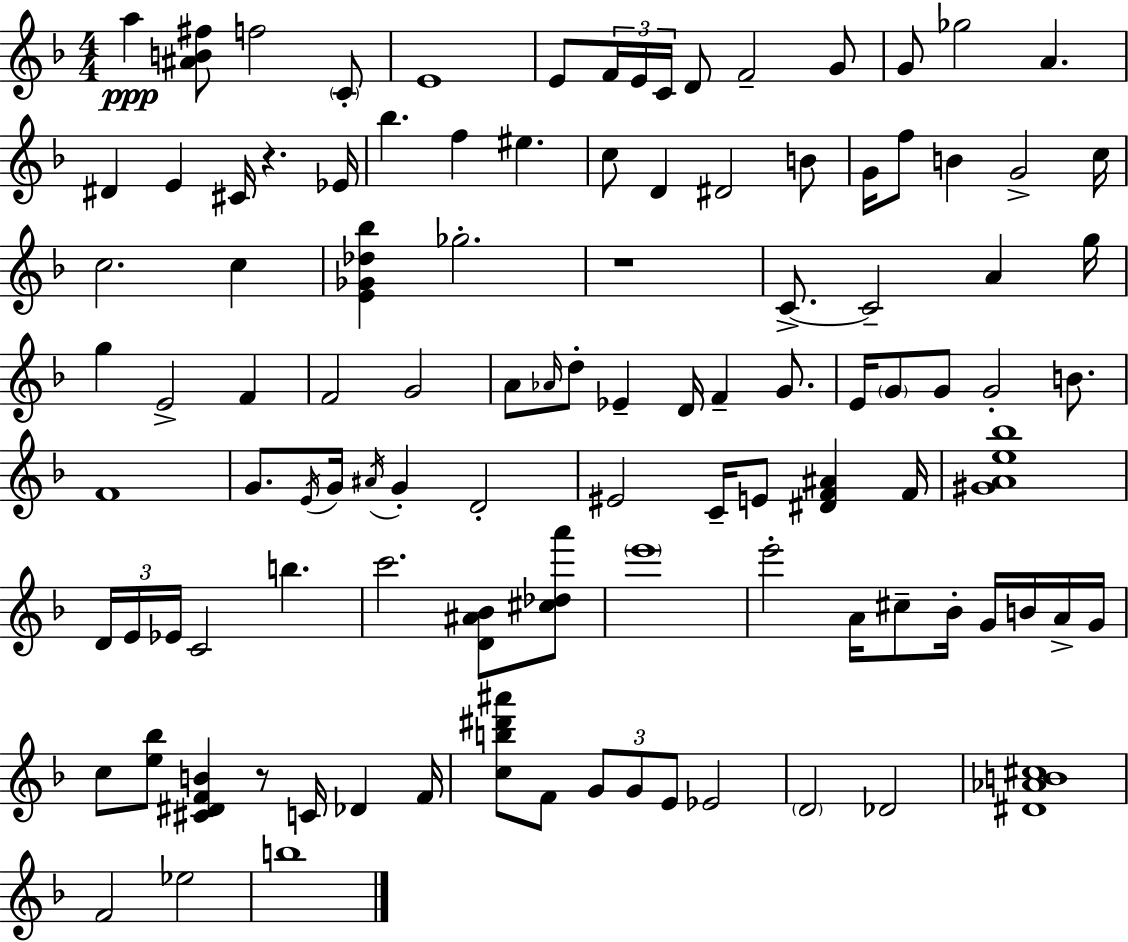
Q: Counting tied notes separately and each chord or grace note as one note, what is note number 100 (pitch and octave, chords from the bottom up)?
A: Db4